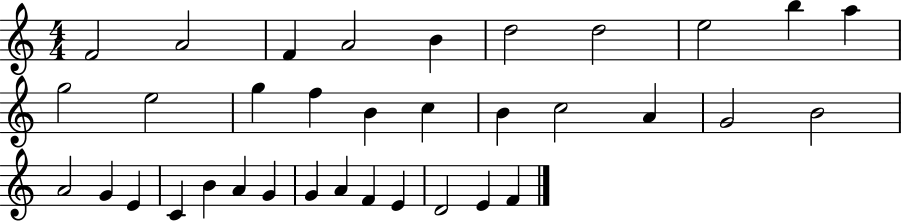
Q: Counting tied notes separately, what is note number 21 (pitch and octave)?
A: B4